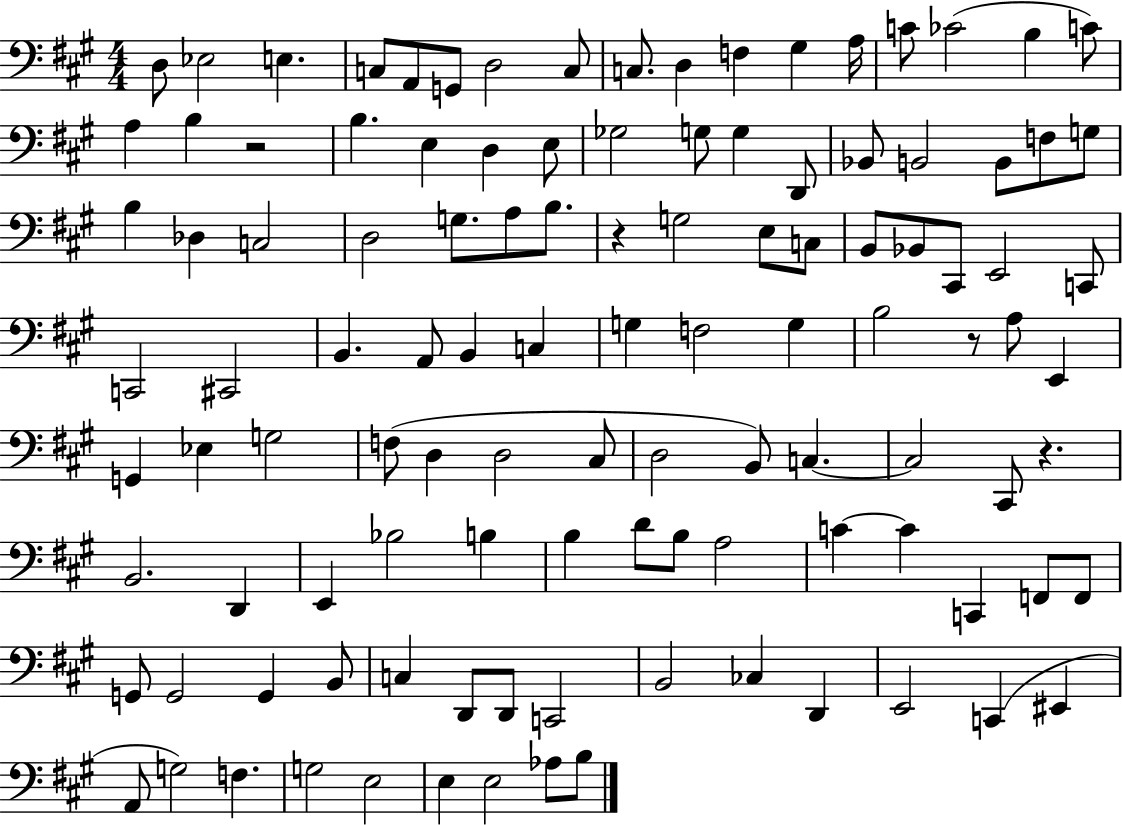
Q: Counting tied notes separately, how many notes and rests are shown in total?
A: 112